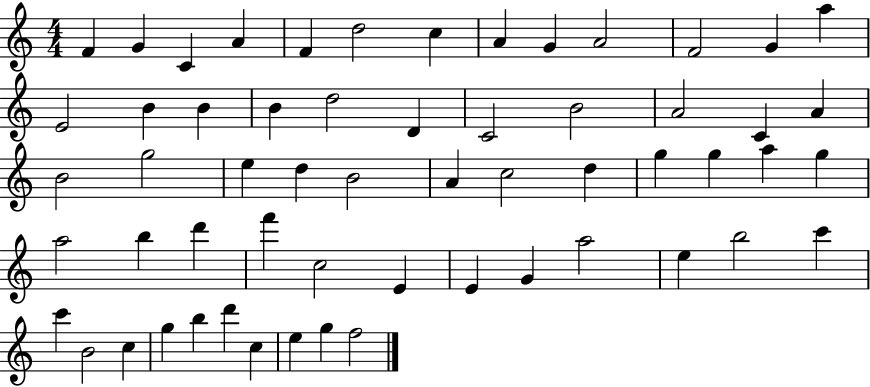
F4/q G4/q C4/q A4/q F4/q D5/h C5/q A4/q G4/q A4/h F4/h G4/q A5/q E4/h B4/q B4/q B4/q D5/h D4/q C4/h B4/h A4/h C4/q A4/q B4/h G5/h E5/q D5/q B4/h A4/q C5/h D5/q G5/q G5/q A5/q G5/q A5/h B5/q D6/q F6/q C5/h E4/q E4/q G4/q A5/h E5/q B5/h C6/q C6/q B4/h C5/q G5/q B5/q D6/q C5/q E5/q G5/q F5/h